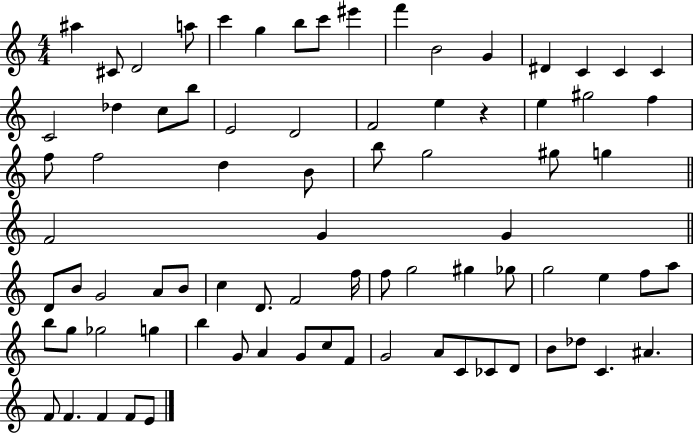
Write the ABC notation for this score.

X:1
T:
M:4/4
L:1/8
K:C
^a2 ^C D4 =a | c'2 g2 b c' ^e'2 | f'2 B4 G2 | ^D2 C2 C2 C2 |
C4 _d2 c b | E4 D4 | F4 e2 z2 | e2 ^g4 f2 |
f f4 d2 B | b g4 ^g =g2 ||
K:Am
F4 G2 G2 ||
K:C
D B G4 A B | c2 D3/2 F4 f/2 | f g4 ^g2 _g | g4 e2 f a |
b g _g4 =g2 | b2 G A2 G c F | G4 A C _C D | B _d C3 ^A3 |
F F3 F2 F E |]